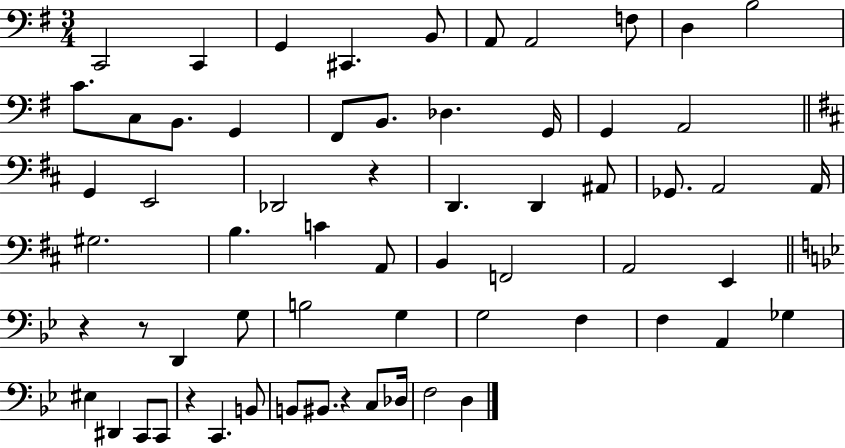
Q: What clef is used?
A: bass